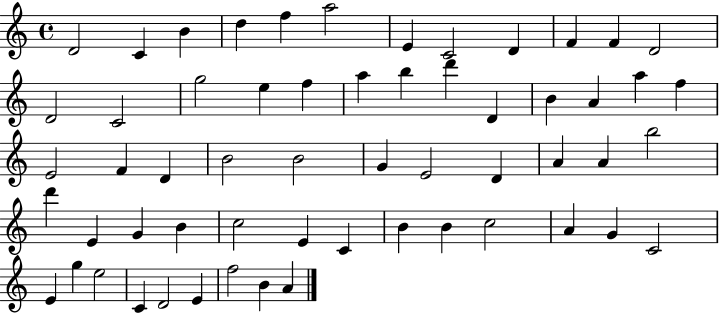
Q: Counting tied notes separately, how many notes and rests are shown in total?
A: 58